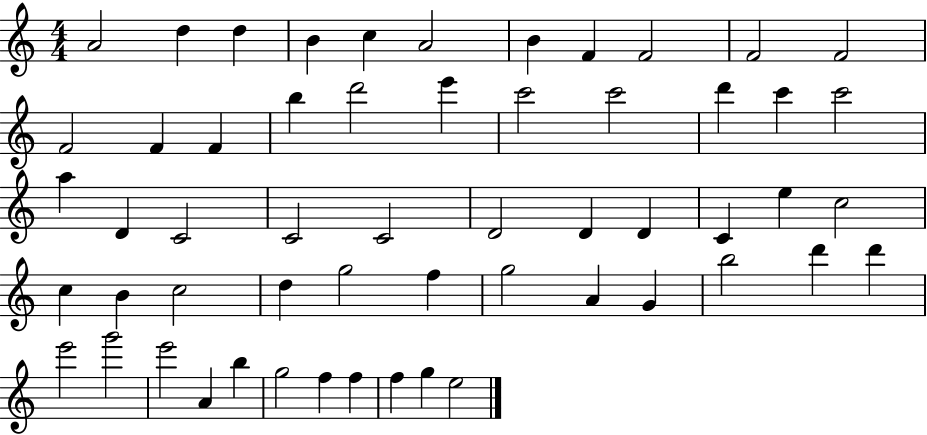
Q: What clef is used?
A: treble